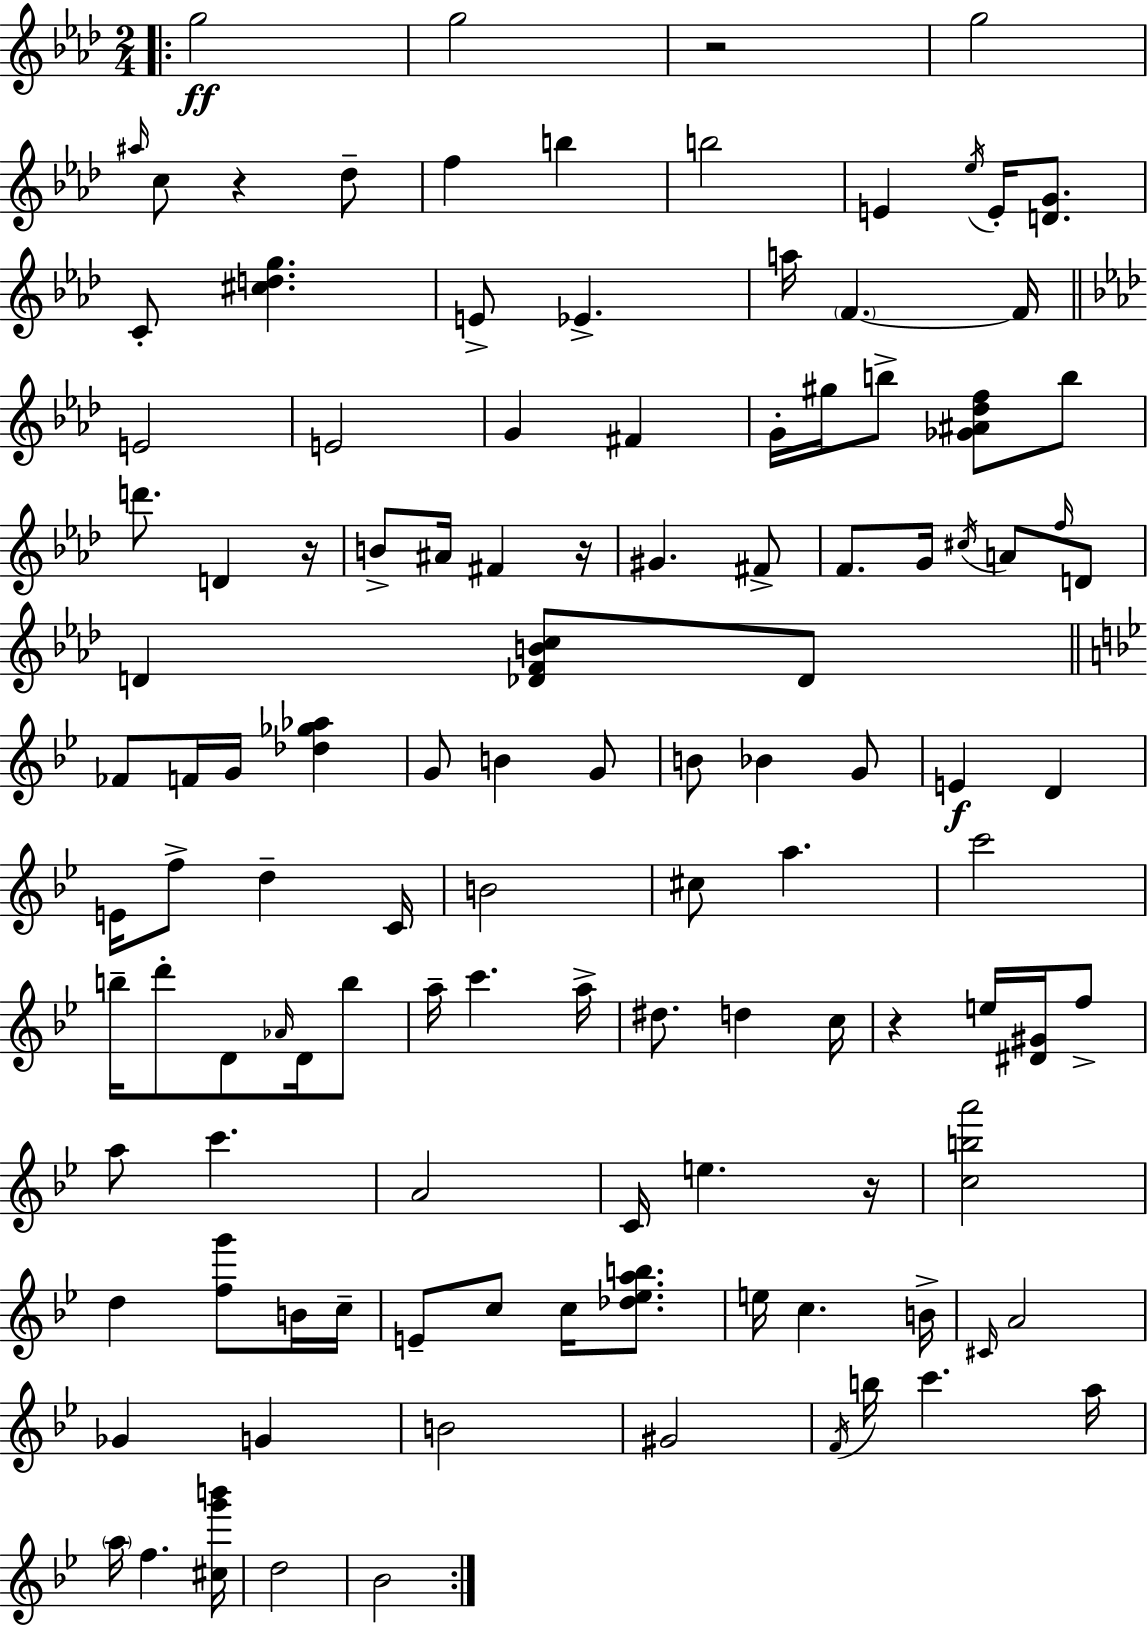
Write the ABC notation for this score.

X:1
T:
M:2/4
L:1/8
K:Fm
|: !ff!g4 | g4 | z4 | g4 |
{^a/2} c z2 !tenuto!d | f2 =b2 | =b4 | =E2 {/_e/2} .=E/2 [=DG]3/2 |
.C [^c=dg]3 | !accent!=E !accent!_E3 | =a/2 F3- F/2 ||
K:Ab
=E4 | =E4 | G2 ^F2 | .G/2 ^g/2 !accent!=b [_G^Adf] =b |
=d'3/2 =D2 z/2 | !accent!=B ^A/2 ^F2 z/2 | ^G3 !accent!^F | F3/2 G/2 {/^c/2} =A {f/2} =D |
=D2 [_DF=Bc] _D ||
K:Bb
_F =F/2 G/2 [_d_g_a]2 | G =B2 G | =B _B2 G | !f!=E2 D2 |
=E/2 !accent!f !tenuto!d2 C/2 | =B4 | ^c a3 | c'4 |
!tenuto!=b/2 .d' D {_A/2} D/2 =b | !tenuto!a/2 c'3 !accent!a/2 | ^d3/2 =d2 c/2 | z2 =e/2 [^D^G]/2 !accent!f |
a c'3 | A4 | C/2 =e3 z/2 | [c=ba']4 |
d2 [fg'] =B/2 !tenuto!c/2 | !tenuto!=E c c/2 [_d_ea=b]3/2 | =e/2 c3 !accent!=B/2 | {^C/2} A4 |
_G2 =G2 | =B4 | ^G4 | {/F/2} =b/2 c'3 a/2 |
a/2 f3 [^cg'=b']/2 | d4 | B4 :|